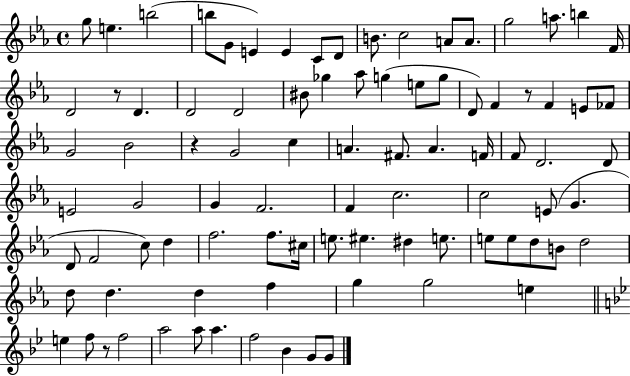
G5/e E5/q. B5/h B5/e G4/e E4/q E4/q C4/e D4/e B4/e. C5/h A4/e A4/e. G5/h A5/e. B5/q F4/s D4/h R/e D4/q. D4/h D4/h B#4/e Gb5/q Ab5/e G5/q E5/e G5/e D4/e F4/q R/e F4/q E4/e Fb4/e G4/h Bb4/h R/q G4/h C5/q A4/q. F#4/e. A4/q. F4/s F4/e D4/h. D4/e E4/h G4/h G4/q F4/h. F4/q C5/h. C5/h E4/e G4/q. D4/e F4/h C5/e D5/q F5/h. F5/e. C#5/s E5/e. E#5/q. D#5/q E5/e. E5/e E5/e D5/e B4/e D5/h D5/e D5/q. D5/q F5/q G5/q G5/h E5/q E5/q F5/e R/e F5/h A5/h A5/e A5/q. F5/h Bb4/q G4/e G4/e